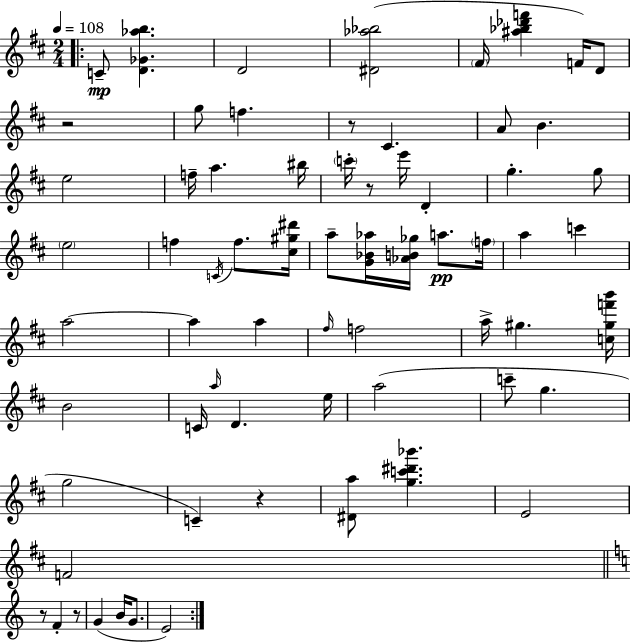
{
  \clef treble
  \numericTimeSignature
  \time 2/4
  \key d \major
  \tempo 4 = 108
  \repeat volta 2 { \bar ".|:" c'8--\mp <d' ges' aes'' b''>4. | d'2 | <dis' aes'' bes''>2( | \parenthesize fis'16 <ais'' bes'' des''' f'''>4 f'16) d'8 | \break r2 | g''8 f''4. | r8 cis'4. | a'8 b'4. | \break e''2 | f''16-- a''4. bis''16 | \parenthesize c'''16-. r8 e'''16 d'4-. | g''4.-. g''8 | \break \parenthesize e''2 | f''4 \acciaccatura { c'16 } f''8. <cis'' gis'' dis'''>16 | a''8-- <g' bes' aes''>16 <aes' b' ges''>16 a''8.\pp \parenthesize f''16 | a''4 c'''4 | \break a''2~ | a''4 a''4 | \grace { fis''16 } f''2 | a''16-> gis''4. <c'' gis'' f''' b'''>16 | \break b'2 | c'16 \grace { a''16 } d'4. e''16 | a''2( | c'''8-- g''4. | \break g''2 | c'4--) r4 | <dis' a''>8 <g'' c''' dis''' bes'''>4. | e'2 | \break f'2 | \bar "||" \break \key c \major r8 f'4-. r8 | g'4( b'16 g'8. | e'2) | }
}